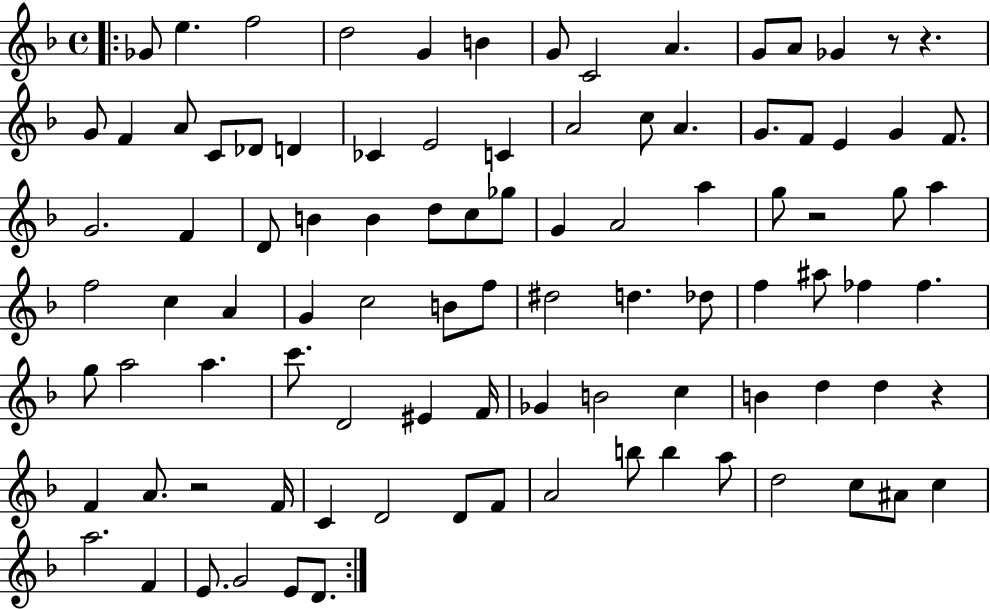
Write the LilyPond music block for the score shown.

{
  \clef treble
  \time 4/4
  \defaultTimeSignature
  \key f \major
  \repeat volta 2 { \bar ".|:" ges'8 e''4. f''2 | d''2 g'4 b'4 | g'8 c'2 a'4. | g'8 a'8 ges'4 r8 r4. | \break g'8 f'4 a'8 c'8 des'8 d'4 | ces'4 e'2 c'4 | a'2 c''8 a'4. | g'8. f'8 e'4 g'4 f'8. | \break g'2. f'4 | d'8 b'4 b'4 d''8 c''8 ges''8 | g'4 a'2 a''4 | g''8 r2 g''8 a''4 | \break f''2 c''4 a'4 | g'4 c''2 b'8 f''8 | dis''2 d''4. des''8 | f''4 ais''8 fes''4 fes''4. | \break g''8 a''2 a''4. | c'''8. d'2 eis'4 f'16 | ges'4 b'2 c''4 | b'4 d''4 d''4 r4 | \break f'4 a'8. r2 f'16 | c'4 d'2 d'8 f'8 | a'2 b''8 b''4 a''8 | d''2 c''8 ais'8 c''4 | \break a''2. f'4 | e'8. g'2 e'8 d'8. | }
}